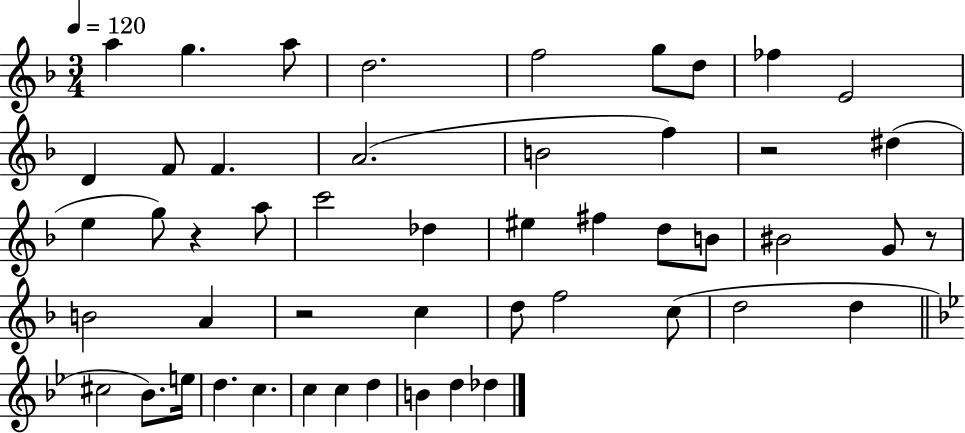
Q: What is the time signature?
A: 3/4